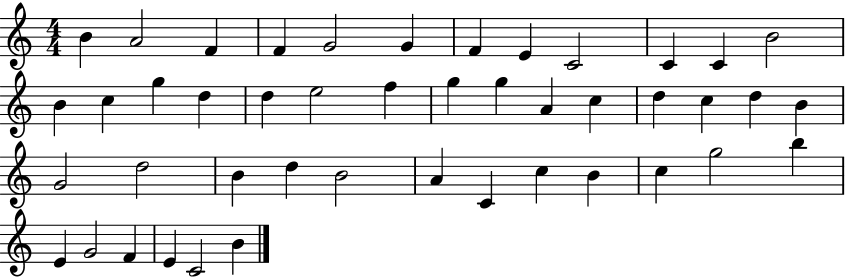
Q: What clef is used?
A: treble